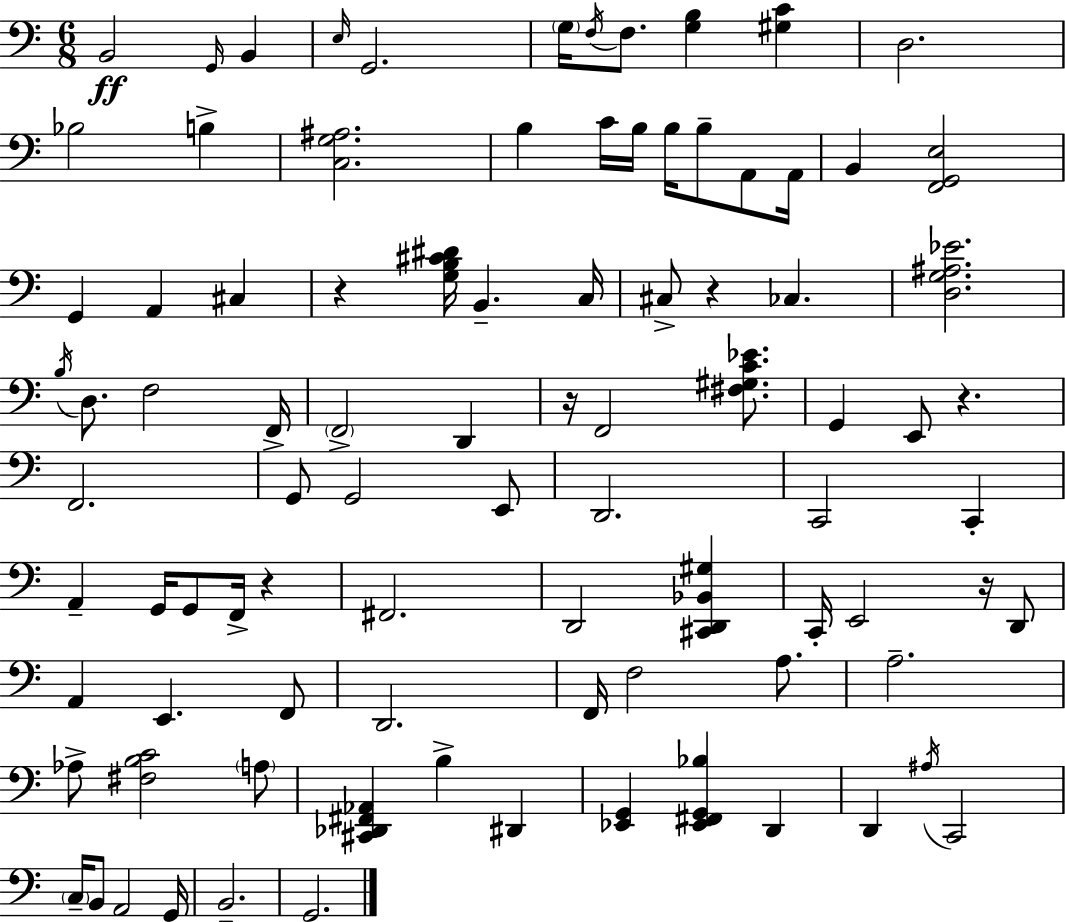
X:1
T:
M:6/8
L:1/8
K:Am clef=bass
!ff!B,,4 {G,,/2} B,,2 | {E,/2} G,,6 | G,/2 {/F,/2} F,3/2 [G,B,]2 [^G,C]2 | D,6 |
_B,4 !accent!=B,2 | [C,G,^A,]6 | B,2 C/2 B,/2 B,/2 !tenuto!B, A,, A,,/2 | B,,2 [F,,G,,E,]4 |
G,,2 A,,2 ^C,2 | z2 [G,B,^C^D]/2 !tenuto!B,,3 =C,/2 | !accent!^C, z2 _C,3 | [D,G,^A,_E]6 |
{/B,/2} D,3/2 F,4 !accent!F,,/2 | !accent!F,,4 D,,2 | z/2 F,,4 [^F,^G,C_E]3/2 | G,,2 E,, z3 |
F,,6 | G,, G,,4 E,, | D,,6 | C,,4 .C,,2 |
!tenuto!A,,2 G,,/2 G,, !accent!F,,/2 z2 | ^F,,6 | D,,4 [^C,,D,,_B,,^G,]2 | .C,,/2 E,,4 z/2 D,, |
A,,2 E,,3 F,, | D,,6 | F,,/2 F,4 A,3/2 | !tenuto!A,6 |
!accent!_A, [^F,B,C]4 =A, | [^C,,_D,,^F,,_A,,]2 !accent!B,2 ^D,,2 | [_E,,G,,]2 [_E,,^F,,G,,_B,]2 D,,2 | D,,2 {/^A,/2} C,,4 |
!tenuto!C,/2 B,, A,,4 G,,/2 | !tenuto!B,,6 | G,,6 |]